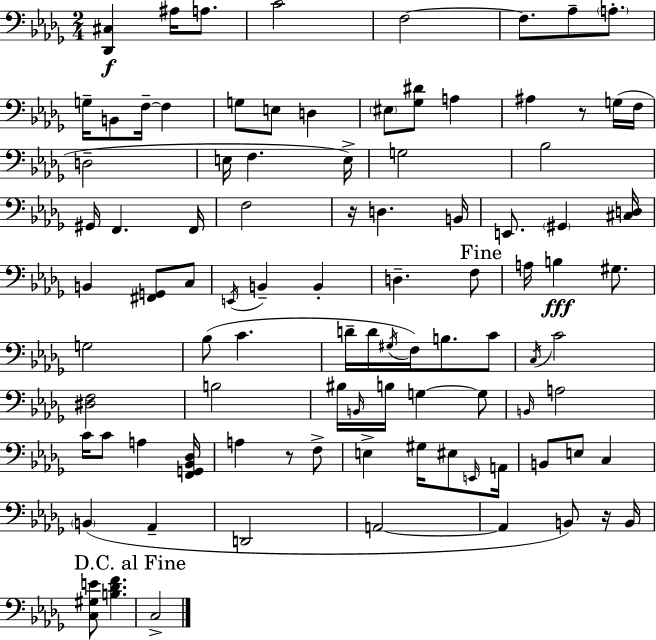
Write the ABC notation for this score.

X:1
T:
M:2/4
L:1/8
K:Bbm clef=bass
!f![D,,^C,]2 ^A,/2 =A,3/2 | C4 | F,4- | F,3/2 !tenuto!A, .=A,3/2 |
!tenuto!=G,/2 =B,, !tenuto!F,/2- F,2 | =G, =E, =D,2 | ^E, [G,^D] =A,2 | ^A,2 z (=G,/2 F,/2 |
!tenuto!=D,4 | =E,/2 F,3 !accent!=E,/2) | =G,4 | B,4 |
^G,,/2 F,,3 F,,/2 | F,4 | z/2 =D,3 =B,,/2 | =E,,3/2 ^G,,2 [^C,=D,]/2 |
=B,,2 [^F,,=G,,] C, | {/=E,,/2} !tenuto!=B,,2 .=B,,2 | !tenuto!=D,3 F, "^Fine"| =A,/2 !fff!=B,2 ^G,3/2 |
=G,4 | (B, C3 | !tenuto!=D/2 =D/2 {/^G,/2} F,/2) =B,3/2 C | {/C,/2} C4 |
[^D,F,]4 | =B,4 | ^B,/2 {=B,,/2} =B,/2 =G,2- =G, | {=B,,/2} =A,4 |
C/2 C =A,2 [F,,=G,,B,,D,]/2 | =A,2 z !accent!F, | !accent!=E,2 ^G,/2 ^E, {=E,,/2} =A,,/2 | =B,, =E, C,2 |
(=B,,2 !tenuto!A,,2 | =D,,4 | =A,,4- | =A,,2 =B,,) z/2 =B,,/2 |
[C,^G,=E] [=B,DF]3 | !accent!C,4 "^D.C. al Fine"|]